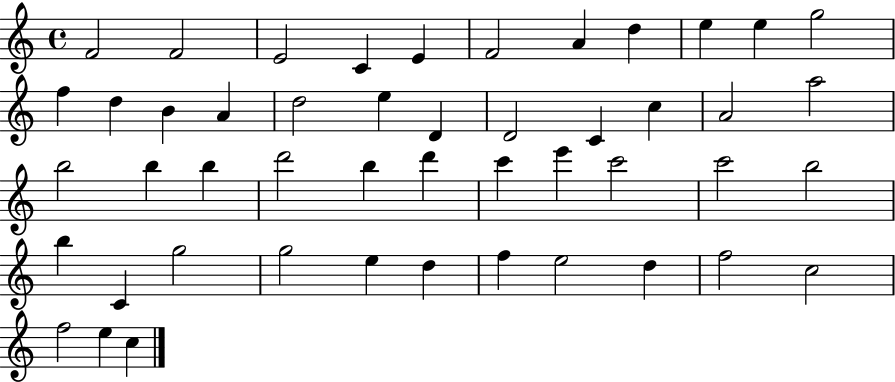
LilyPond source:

{
  \clef treble
  \time 4/4
  \defaultTimeSignature
  \key c \major
  f'2 f'2 | e'2 c'4 e'4 | f'2 a'4 d''4 | e''4 e''4 g''2 | \break f''4 d''4 b'4 a'4 | d''2 e''4 d'4 | d'2 c'4 c''4 | a'2 a''2 | \break b''2 b''4 b''4 | d'''2 b''4 d'''4 | c'''4 e'''4 c'''2 | c'''2 b''2 | \break b''4 c'4 g''2 | g''2 e''4 d''4 | f''4 e''2 d''4 | f''2 c''2 | \break f''2 e''4 c''4 | \bar "|."
}